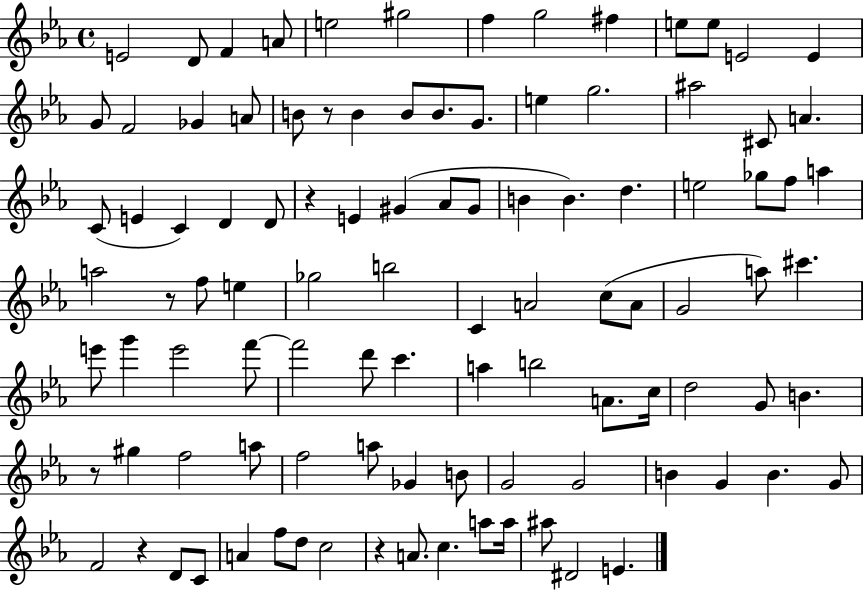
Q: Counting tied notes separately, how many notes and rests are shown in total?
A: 102